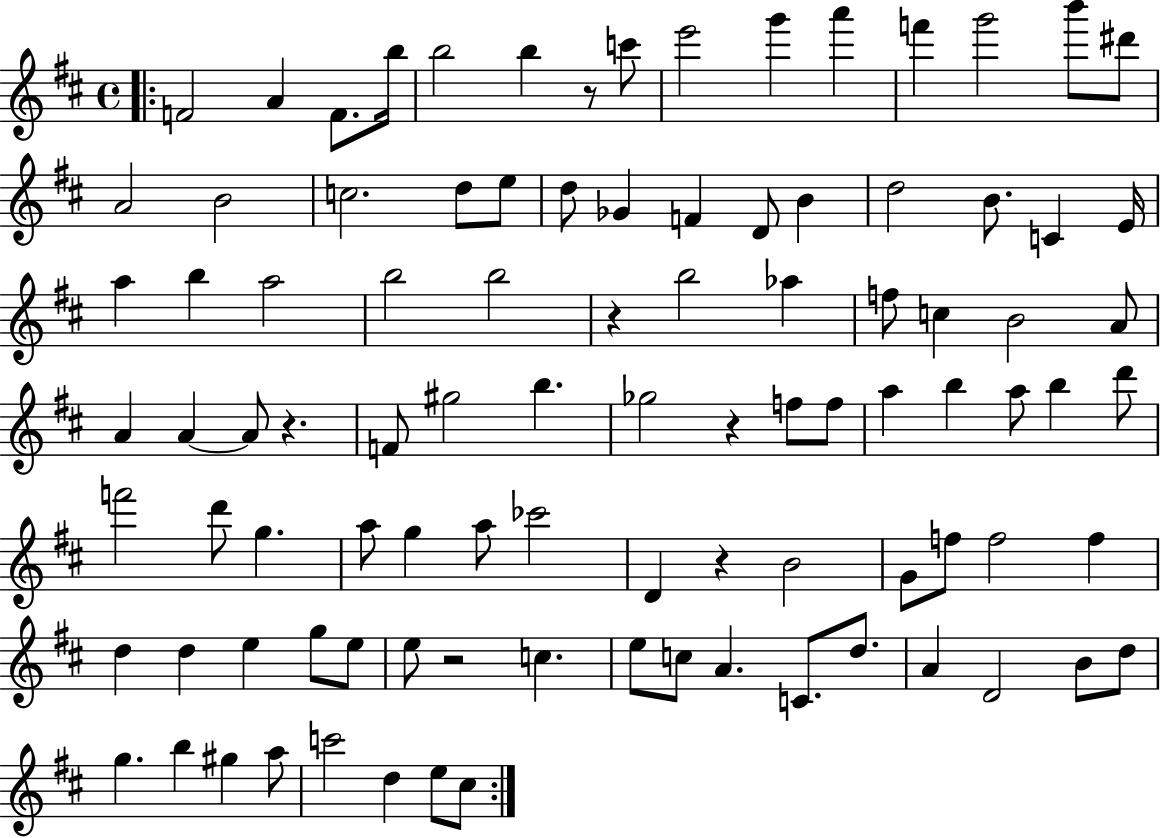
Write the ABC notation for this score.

X:1
T:
M:C
L:1/8
K:D
|: =F4 A2 =F3/2 b/2 | b4 b2 z =c' | e'4 g'2 a'2 | =f'2 g'4 b' ^d' |
A4 B4 | =c6 d e | d _G2 =F2 D B2 | d4 B3/2 =C2 E/2 |
a2 b2 a4 | b4 b4 | z2 b4 _a2 | =f =c2 B4 A |
A2 A2- A z3 | =F ^g4 b3 | _g4 z2 =f =f | a2 b2 a b2 d' |
=f'4 d' g3 | a g2 a _c'4 | D2 z2 B4 | G =f =f4 =f2 |
d2 d2 e2 g e | e z4 =c3 | e =c A3 =C3/2 d3/2 | A2 D4 B d |
g3 b2 ^g2 a | =c'4 d2 e ^c :|